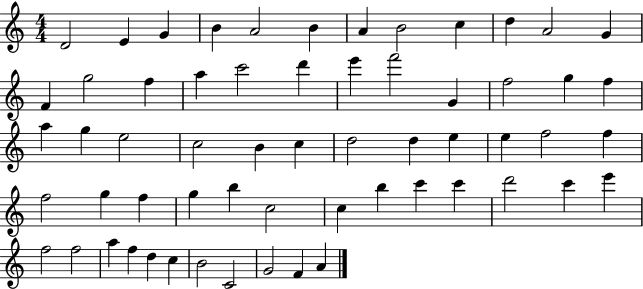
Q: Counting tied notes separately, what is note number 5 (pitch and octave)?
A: A4